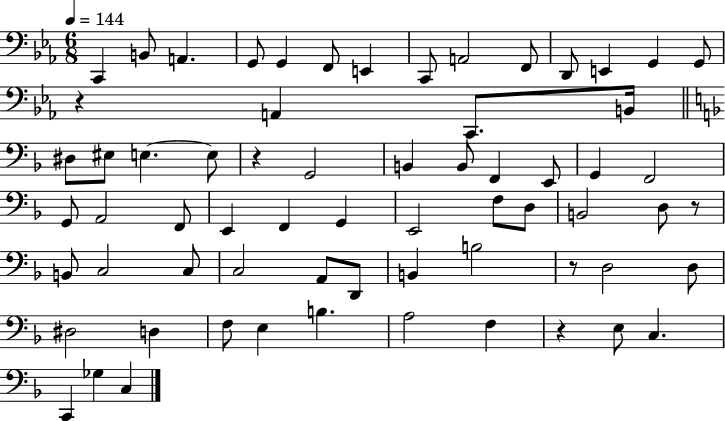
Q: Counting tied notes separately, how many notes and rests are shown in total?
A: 66